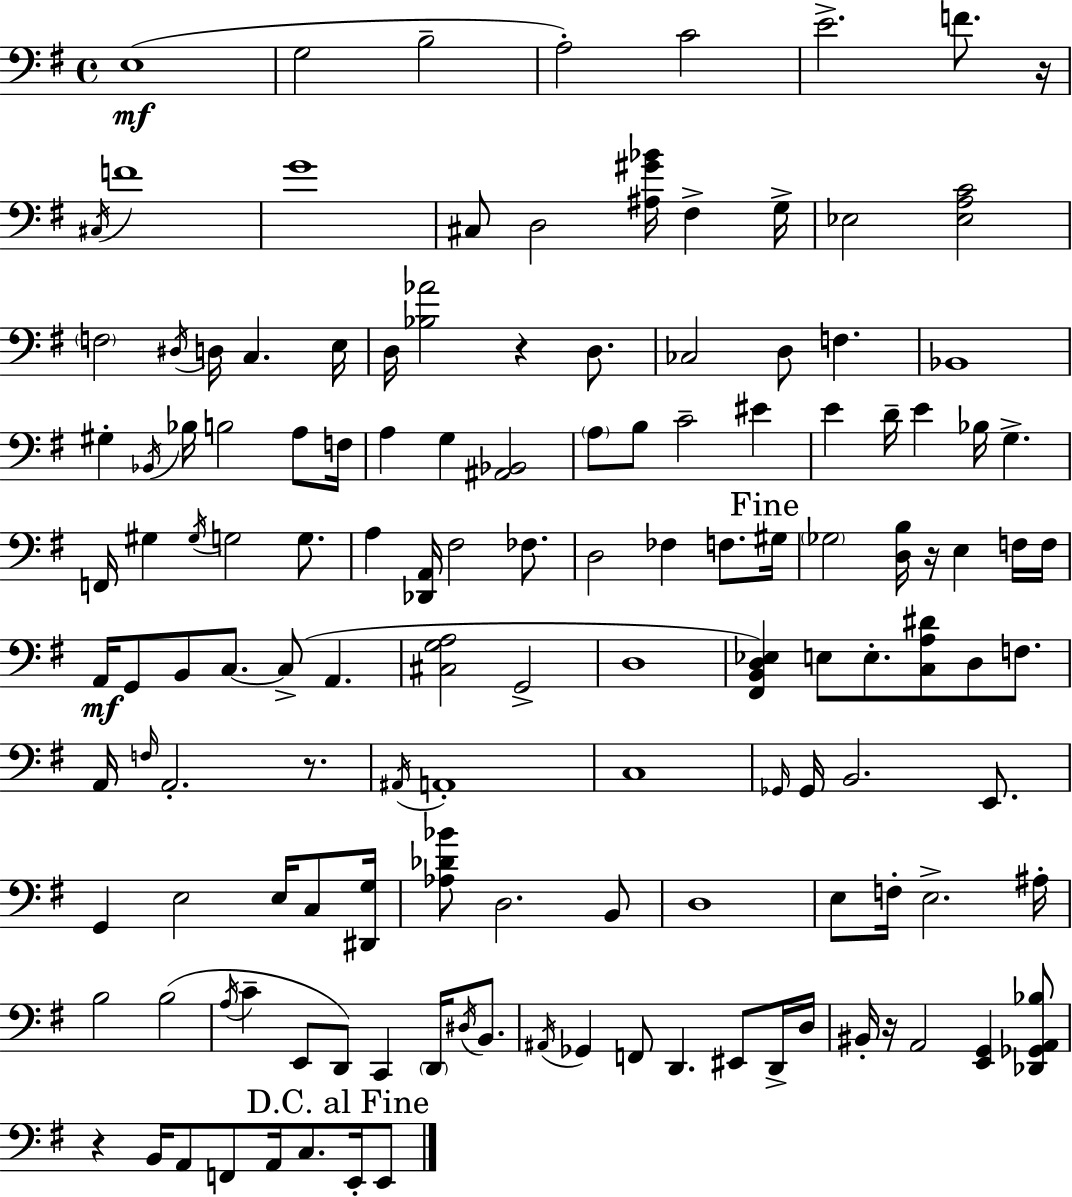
E3/w G3/h B3/h A3/h C4/h E4/h. F4/e. R/s {C#3/s} F4/w G4/w C#3/e D3/h [A#3,G#4,Bb4]/s F#3/q G3/s Eb3/h [Eb3,A3,C4]/h F3/h {D#3/s} D3/s C3/q. E3/s D3/s [Bb3,Ab4]/h R/q D3/e. Cb3/h D3/e F3/q. Bb2/w G#3/q {Bb2/s} Bb3/s B3/h A3/e F3/s A3/q G3/q [A#2,Bb2]/h A3/e B3/e C4/h E#4/q E4/q D4/s E4/q Bb3/s G3/q. F2/s G#3/q {G#3/s} G3/h G3/e. A3/q [Db2,A2]/s F#3/h Fb3/e. D3/h Fb3/q F3/e. G#3/s Gb3/h [D3,B3]/s R/s E3/q F3/s F3/s A2/s G2/e B2/e C3/e. C3/e A2/q. [C#3,G3,A3]/h G2/h D3/w [F#2,B2,D3,Eb3]/q E3/e E3/e. [C3,A3,D#4]/e D3/e F3/e. A2/s {F3/s} A2/h. R/e. {A#2/s} A2/w C3/w {Gb2/s} Gb2/s B2/h. E2/e. G2/q E3/h E3/s C3/e [D#2,G3]/s [Ab3,Db4,Bb4]/e D3/h. B2/e D3/w E3/e F3/s E3/h. A#3/s B3/h B3/h {A3/s} C4/q E2/e D2/e C2/q D2/s {D#3/s} B2/e. {A#2/s} Gb2/q F2/e D2/q. E#2/e D2/s D3/s B#2/s R/s A2/h [E2,G2]/q [Db2,Gb2,A2,Bb3]/e R/q B2/s A2/e F2/e A2/s C3/e. E2/s E2/e